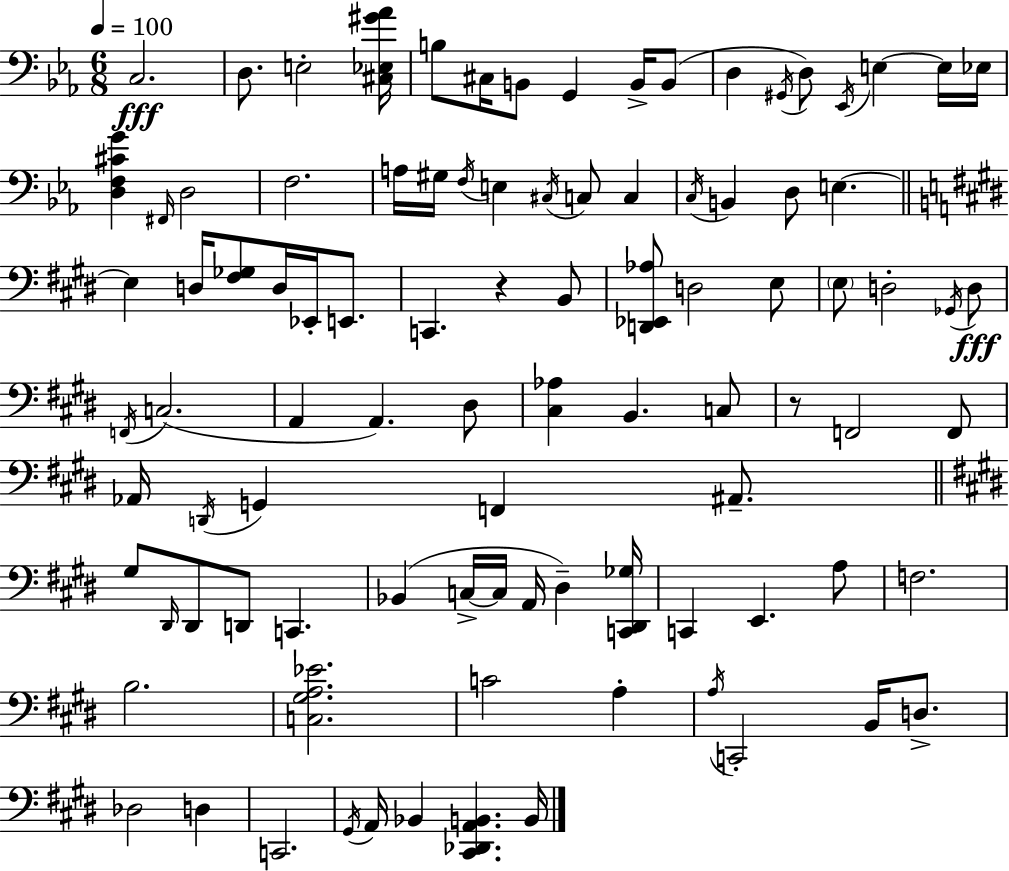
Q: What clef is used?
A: bass